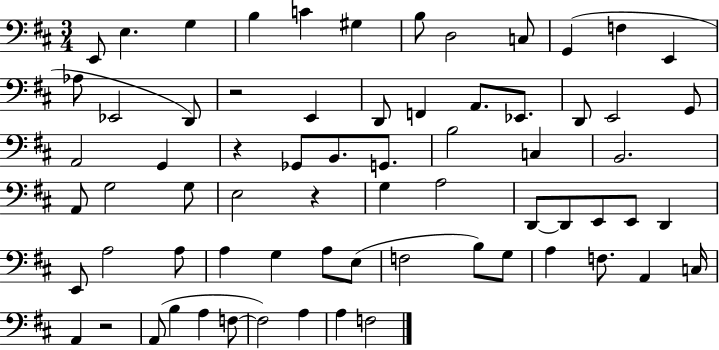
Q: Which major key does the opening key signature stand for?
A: D major